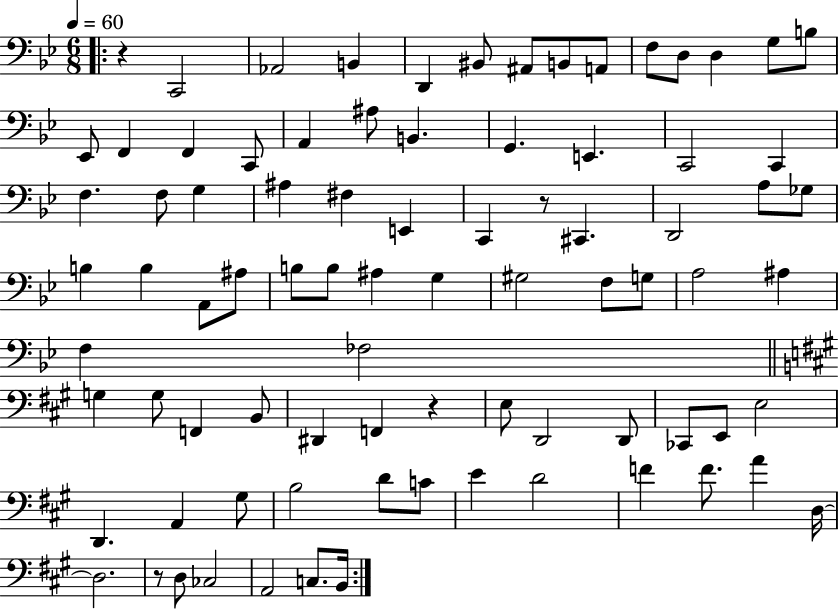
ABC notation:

X:1
T:
M:6/8
L:1/8
Q:1/4=60
K:Bb clef=bass
|: z2 C,,4 | _A,,4 =B,,2 | D,,2 ^B,, ^A,, =B,, =A,, | F, D, D,2 G, =B, |
E,, F,,2 F,,2 C,, | A,,2 ^A, =B,,3 | G,,3 =E,,3 | C,,4 C,,2 |
F,3 F, G,2 | ^A,2 ^F,2 =E,,2 | C,,2 z ^C,,3 | D,,4 A, _G, |
=B,2 =B,2 A,, ^A, | =B, =B, ^A,2 G,2 | ^G,4 F, =G, | A,4 ^A,2 |
F,2 _F,4 ||
K:A clef=bass
=G,2 =G, =F,,2 B,, | ^D,,2 =F,,2 z2 | E, D,,4 D,, | _C,, E,, E,4 |
D,,3 A,,2 G, | B,4 D =C | E2 D4 | =F2 =F3/2 A2 D,/2- |
D,6 | z D, _C,4 | A,,4 =C,3/2 B,,/2 :|